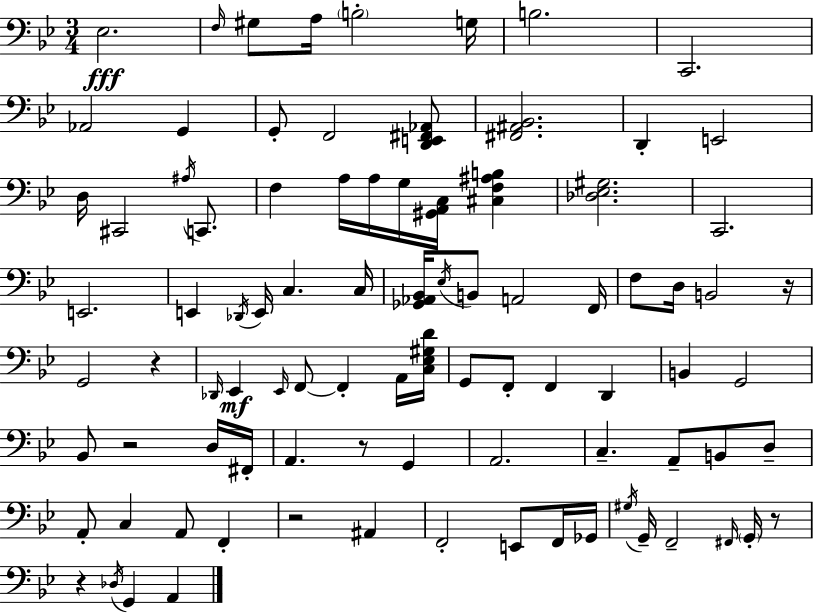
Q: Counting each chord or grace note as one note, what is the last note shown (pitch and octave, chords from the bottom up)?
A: A2